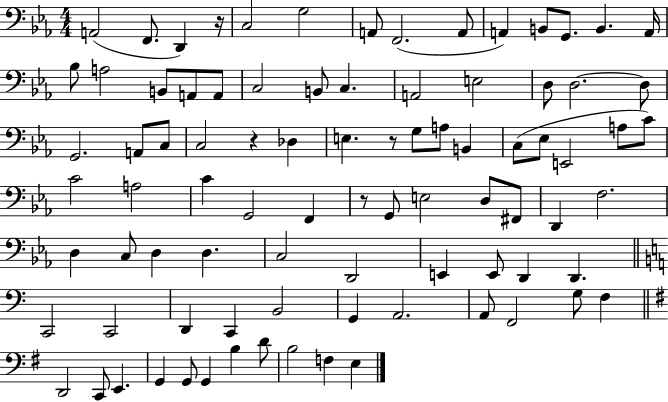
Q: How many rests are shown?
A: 4